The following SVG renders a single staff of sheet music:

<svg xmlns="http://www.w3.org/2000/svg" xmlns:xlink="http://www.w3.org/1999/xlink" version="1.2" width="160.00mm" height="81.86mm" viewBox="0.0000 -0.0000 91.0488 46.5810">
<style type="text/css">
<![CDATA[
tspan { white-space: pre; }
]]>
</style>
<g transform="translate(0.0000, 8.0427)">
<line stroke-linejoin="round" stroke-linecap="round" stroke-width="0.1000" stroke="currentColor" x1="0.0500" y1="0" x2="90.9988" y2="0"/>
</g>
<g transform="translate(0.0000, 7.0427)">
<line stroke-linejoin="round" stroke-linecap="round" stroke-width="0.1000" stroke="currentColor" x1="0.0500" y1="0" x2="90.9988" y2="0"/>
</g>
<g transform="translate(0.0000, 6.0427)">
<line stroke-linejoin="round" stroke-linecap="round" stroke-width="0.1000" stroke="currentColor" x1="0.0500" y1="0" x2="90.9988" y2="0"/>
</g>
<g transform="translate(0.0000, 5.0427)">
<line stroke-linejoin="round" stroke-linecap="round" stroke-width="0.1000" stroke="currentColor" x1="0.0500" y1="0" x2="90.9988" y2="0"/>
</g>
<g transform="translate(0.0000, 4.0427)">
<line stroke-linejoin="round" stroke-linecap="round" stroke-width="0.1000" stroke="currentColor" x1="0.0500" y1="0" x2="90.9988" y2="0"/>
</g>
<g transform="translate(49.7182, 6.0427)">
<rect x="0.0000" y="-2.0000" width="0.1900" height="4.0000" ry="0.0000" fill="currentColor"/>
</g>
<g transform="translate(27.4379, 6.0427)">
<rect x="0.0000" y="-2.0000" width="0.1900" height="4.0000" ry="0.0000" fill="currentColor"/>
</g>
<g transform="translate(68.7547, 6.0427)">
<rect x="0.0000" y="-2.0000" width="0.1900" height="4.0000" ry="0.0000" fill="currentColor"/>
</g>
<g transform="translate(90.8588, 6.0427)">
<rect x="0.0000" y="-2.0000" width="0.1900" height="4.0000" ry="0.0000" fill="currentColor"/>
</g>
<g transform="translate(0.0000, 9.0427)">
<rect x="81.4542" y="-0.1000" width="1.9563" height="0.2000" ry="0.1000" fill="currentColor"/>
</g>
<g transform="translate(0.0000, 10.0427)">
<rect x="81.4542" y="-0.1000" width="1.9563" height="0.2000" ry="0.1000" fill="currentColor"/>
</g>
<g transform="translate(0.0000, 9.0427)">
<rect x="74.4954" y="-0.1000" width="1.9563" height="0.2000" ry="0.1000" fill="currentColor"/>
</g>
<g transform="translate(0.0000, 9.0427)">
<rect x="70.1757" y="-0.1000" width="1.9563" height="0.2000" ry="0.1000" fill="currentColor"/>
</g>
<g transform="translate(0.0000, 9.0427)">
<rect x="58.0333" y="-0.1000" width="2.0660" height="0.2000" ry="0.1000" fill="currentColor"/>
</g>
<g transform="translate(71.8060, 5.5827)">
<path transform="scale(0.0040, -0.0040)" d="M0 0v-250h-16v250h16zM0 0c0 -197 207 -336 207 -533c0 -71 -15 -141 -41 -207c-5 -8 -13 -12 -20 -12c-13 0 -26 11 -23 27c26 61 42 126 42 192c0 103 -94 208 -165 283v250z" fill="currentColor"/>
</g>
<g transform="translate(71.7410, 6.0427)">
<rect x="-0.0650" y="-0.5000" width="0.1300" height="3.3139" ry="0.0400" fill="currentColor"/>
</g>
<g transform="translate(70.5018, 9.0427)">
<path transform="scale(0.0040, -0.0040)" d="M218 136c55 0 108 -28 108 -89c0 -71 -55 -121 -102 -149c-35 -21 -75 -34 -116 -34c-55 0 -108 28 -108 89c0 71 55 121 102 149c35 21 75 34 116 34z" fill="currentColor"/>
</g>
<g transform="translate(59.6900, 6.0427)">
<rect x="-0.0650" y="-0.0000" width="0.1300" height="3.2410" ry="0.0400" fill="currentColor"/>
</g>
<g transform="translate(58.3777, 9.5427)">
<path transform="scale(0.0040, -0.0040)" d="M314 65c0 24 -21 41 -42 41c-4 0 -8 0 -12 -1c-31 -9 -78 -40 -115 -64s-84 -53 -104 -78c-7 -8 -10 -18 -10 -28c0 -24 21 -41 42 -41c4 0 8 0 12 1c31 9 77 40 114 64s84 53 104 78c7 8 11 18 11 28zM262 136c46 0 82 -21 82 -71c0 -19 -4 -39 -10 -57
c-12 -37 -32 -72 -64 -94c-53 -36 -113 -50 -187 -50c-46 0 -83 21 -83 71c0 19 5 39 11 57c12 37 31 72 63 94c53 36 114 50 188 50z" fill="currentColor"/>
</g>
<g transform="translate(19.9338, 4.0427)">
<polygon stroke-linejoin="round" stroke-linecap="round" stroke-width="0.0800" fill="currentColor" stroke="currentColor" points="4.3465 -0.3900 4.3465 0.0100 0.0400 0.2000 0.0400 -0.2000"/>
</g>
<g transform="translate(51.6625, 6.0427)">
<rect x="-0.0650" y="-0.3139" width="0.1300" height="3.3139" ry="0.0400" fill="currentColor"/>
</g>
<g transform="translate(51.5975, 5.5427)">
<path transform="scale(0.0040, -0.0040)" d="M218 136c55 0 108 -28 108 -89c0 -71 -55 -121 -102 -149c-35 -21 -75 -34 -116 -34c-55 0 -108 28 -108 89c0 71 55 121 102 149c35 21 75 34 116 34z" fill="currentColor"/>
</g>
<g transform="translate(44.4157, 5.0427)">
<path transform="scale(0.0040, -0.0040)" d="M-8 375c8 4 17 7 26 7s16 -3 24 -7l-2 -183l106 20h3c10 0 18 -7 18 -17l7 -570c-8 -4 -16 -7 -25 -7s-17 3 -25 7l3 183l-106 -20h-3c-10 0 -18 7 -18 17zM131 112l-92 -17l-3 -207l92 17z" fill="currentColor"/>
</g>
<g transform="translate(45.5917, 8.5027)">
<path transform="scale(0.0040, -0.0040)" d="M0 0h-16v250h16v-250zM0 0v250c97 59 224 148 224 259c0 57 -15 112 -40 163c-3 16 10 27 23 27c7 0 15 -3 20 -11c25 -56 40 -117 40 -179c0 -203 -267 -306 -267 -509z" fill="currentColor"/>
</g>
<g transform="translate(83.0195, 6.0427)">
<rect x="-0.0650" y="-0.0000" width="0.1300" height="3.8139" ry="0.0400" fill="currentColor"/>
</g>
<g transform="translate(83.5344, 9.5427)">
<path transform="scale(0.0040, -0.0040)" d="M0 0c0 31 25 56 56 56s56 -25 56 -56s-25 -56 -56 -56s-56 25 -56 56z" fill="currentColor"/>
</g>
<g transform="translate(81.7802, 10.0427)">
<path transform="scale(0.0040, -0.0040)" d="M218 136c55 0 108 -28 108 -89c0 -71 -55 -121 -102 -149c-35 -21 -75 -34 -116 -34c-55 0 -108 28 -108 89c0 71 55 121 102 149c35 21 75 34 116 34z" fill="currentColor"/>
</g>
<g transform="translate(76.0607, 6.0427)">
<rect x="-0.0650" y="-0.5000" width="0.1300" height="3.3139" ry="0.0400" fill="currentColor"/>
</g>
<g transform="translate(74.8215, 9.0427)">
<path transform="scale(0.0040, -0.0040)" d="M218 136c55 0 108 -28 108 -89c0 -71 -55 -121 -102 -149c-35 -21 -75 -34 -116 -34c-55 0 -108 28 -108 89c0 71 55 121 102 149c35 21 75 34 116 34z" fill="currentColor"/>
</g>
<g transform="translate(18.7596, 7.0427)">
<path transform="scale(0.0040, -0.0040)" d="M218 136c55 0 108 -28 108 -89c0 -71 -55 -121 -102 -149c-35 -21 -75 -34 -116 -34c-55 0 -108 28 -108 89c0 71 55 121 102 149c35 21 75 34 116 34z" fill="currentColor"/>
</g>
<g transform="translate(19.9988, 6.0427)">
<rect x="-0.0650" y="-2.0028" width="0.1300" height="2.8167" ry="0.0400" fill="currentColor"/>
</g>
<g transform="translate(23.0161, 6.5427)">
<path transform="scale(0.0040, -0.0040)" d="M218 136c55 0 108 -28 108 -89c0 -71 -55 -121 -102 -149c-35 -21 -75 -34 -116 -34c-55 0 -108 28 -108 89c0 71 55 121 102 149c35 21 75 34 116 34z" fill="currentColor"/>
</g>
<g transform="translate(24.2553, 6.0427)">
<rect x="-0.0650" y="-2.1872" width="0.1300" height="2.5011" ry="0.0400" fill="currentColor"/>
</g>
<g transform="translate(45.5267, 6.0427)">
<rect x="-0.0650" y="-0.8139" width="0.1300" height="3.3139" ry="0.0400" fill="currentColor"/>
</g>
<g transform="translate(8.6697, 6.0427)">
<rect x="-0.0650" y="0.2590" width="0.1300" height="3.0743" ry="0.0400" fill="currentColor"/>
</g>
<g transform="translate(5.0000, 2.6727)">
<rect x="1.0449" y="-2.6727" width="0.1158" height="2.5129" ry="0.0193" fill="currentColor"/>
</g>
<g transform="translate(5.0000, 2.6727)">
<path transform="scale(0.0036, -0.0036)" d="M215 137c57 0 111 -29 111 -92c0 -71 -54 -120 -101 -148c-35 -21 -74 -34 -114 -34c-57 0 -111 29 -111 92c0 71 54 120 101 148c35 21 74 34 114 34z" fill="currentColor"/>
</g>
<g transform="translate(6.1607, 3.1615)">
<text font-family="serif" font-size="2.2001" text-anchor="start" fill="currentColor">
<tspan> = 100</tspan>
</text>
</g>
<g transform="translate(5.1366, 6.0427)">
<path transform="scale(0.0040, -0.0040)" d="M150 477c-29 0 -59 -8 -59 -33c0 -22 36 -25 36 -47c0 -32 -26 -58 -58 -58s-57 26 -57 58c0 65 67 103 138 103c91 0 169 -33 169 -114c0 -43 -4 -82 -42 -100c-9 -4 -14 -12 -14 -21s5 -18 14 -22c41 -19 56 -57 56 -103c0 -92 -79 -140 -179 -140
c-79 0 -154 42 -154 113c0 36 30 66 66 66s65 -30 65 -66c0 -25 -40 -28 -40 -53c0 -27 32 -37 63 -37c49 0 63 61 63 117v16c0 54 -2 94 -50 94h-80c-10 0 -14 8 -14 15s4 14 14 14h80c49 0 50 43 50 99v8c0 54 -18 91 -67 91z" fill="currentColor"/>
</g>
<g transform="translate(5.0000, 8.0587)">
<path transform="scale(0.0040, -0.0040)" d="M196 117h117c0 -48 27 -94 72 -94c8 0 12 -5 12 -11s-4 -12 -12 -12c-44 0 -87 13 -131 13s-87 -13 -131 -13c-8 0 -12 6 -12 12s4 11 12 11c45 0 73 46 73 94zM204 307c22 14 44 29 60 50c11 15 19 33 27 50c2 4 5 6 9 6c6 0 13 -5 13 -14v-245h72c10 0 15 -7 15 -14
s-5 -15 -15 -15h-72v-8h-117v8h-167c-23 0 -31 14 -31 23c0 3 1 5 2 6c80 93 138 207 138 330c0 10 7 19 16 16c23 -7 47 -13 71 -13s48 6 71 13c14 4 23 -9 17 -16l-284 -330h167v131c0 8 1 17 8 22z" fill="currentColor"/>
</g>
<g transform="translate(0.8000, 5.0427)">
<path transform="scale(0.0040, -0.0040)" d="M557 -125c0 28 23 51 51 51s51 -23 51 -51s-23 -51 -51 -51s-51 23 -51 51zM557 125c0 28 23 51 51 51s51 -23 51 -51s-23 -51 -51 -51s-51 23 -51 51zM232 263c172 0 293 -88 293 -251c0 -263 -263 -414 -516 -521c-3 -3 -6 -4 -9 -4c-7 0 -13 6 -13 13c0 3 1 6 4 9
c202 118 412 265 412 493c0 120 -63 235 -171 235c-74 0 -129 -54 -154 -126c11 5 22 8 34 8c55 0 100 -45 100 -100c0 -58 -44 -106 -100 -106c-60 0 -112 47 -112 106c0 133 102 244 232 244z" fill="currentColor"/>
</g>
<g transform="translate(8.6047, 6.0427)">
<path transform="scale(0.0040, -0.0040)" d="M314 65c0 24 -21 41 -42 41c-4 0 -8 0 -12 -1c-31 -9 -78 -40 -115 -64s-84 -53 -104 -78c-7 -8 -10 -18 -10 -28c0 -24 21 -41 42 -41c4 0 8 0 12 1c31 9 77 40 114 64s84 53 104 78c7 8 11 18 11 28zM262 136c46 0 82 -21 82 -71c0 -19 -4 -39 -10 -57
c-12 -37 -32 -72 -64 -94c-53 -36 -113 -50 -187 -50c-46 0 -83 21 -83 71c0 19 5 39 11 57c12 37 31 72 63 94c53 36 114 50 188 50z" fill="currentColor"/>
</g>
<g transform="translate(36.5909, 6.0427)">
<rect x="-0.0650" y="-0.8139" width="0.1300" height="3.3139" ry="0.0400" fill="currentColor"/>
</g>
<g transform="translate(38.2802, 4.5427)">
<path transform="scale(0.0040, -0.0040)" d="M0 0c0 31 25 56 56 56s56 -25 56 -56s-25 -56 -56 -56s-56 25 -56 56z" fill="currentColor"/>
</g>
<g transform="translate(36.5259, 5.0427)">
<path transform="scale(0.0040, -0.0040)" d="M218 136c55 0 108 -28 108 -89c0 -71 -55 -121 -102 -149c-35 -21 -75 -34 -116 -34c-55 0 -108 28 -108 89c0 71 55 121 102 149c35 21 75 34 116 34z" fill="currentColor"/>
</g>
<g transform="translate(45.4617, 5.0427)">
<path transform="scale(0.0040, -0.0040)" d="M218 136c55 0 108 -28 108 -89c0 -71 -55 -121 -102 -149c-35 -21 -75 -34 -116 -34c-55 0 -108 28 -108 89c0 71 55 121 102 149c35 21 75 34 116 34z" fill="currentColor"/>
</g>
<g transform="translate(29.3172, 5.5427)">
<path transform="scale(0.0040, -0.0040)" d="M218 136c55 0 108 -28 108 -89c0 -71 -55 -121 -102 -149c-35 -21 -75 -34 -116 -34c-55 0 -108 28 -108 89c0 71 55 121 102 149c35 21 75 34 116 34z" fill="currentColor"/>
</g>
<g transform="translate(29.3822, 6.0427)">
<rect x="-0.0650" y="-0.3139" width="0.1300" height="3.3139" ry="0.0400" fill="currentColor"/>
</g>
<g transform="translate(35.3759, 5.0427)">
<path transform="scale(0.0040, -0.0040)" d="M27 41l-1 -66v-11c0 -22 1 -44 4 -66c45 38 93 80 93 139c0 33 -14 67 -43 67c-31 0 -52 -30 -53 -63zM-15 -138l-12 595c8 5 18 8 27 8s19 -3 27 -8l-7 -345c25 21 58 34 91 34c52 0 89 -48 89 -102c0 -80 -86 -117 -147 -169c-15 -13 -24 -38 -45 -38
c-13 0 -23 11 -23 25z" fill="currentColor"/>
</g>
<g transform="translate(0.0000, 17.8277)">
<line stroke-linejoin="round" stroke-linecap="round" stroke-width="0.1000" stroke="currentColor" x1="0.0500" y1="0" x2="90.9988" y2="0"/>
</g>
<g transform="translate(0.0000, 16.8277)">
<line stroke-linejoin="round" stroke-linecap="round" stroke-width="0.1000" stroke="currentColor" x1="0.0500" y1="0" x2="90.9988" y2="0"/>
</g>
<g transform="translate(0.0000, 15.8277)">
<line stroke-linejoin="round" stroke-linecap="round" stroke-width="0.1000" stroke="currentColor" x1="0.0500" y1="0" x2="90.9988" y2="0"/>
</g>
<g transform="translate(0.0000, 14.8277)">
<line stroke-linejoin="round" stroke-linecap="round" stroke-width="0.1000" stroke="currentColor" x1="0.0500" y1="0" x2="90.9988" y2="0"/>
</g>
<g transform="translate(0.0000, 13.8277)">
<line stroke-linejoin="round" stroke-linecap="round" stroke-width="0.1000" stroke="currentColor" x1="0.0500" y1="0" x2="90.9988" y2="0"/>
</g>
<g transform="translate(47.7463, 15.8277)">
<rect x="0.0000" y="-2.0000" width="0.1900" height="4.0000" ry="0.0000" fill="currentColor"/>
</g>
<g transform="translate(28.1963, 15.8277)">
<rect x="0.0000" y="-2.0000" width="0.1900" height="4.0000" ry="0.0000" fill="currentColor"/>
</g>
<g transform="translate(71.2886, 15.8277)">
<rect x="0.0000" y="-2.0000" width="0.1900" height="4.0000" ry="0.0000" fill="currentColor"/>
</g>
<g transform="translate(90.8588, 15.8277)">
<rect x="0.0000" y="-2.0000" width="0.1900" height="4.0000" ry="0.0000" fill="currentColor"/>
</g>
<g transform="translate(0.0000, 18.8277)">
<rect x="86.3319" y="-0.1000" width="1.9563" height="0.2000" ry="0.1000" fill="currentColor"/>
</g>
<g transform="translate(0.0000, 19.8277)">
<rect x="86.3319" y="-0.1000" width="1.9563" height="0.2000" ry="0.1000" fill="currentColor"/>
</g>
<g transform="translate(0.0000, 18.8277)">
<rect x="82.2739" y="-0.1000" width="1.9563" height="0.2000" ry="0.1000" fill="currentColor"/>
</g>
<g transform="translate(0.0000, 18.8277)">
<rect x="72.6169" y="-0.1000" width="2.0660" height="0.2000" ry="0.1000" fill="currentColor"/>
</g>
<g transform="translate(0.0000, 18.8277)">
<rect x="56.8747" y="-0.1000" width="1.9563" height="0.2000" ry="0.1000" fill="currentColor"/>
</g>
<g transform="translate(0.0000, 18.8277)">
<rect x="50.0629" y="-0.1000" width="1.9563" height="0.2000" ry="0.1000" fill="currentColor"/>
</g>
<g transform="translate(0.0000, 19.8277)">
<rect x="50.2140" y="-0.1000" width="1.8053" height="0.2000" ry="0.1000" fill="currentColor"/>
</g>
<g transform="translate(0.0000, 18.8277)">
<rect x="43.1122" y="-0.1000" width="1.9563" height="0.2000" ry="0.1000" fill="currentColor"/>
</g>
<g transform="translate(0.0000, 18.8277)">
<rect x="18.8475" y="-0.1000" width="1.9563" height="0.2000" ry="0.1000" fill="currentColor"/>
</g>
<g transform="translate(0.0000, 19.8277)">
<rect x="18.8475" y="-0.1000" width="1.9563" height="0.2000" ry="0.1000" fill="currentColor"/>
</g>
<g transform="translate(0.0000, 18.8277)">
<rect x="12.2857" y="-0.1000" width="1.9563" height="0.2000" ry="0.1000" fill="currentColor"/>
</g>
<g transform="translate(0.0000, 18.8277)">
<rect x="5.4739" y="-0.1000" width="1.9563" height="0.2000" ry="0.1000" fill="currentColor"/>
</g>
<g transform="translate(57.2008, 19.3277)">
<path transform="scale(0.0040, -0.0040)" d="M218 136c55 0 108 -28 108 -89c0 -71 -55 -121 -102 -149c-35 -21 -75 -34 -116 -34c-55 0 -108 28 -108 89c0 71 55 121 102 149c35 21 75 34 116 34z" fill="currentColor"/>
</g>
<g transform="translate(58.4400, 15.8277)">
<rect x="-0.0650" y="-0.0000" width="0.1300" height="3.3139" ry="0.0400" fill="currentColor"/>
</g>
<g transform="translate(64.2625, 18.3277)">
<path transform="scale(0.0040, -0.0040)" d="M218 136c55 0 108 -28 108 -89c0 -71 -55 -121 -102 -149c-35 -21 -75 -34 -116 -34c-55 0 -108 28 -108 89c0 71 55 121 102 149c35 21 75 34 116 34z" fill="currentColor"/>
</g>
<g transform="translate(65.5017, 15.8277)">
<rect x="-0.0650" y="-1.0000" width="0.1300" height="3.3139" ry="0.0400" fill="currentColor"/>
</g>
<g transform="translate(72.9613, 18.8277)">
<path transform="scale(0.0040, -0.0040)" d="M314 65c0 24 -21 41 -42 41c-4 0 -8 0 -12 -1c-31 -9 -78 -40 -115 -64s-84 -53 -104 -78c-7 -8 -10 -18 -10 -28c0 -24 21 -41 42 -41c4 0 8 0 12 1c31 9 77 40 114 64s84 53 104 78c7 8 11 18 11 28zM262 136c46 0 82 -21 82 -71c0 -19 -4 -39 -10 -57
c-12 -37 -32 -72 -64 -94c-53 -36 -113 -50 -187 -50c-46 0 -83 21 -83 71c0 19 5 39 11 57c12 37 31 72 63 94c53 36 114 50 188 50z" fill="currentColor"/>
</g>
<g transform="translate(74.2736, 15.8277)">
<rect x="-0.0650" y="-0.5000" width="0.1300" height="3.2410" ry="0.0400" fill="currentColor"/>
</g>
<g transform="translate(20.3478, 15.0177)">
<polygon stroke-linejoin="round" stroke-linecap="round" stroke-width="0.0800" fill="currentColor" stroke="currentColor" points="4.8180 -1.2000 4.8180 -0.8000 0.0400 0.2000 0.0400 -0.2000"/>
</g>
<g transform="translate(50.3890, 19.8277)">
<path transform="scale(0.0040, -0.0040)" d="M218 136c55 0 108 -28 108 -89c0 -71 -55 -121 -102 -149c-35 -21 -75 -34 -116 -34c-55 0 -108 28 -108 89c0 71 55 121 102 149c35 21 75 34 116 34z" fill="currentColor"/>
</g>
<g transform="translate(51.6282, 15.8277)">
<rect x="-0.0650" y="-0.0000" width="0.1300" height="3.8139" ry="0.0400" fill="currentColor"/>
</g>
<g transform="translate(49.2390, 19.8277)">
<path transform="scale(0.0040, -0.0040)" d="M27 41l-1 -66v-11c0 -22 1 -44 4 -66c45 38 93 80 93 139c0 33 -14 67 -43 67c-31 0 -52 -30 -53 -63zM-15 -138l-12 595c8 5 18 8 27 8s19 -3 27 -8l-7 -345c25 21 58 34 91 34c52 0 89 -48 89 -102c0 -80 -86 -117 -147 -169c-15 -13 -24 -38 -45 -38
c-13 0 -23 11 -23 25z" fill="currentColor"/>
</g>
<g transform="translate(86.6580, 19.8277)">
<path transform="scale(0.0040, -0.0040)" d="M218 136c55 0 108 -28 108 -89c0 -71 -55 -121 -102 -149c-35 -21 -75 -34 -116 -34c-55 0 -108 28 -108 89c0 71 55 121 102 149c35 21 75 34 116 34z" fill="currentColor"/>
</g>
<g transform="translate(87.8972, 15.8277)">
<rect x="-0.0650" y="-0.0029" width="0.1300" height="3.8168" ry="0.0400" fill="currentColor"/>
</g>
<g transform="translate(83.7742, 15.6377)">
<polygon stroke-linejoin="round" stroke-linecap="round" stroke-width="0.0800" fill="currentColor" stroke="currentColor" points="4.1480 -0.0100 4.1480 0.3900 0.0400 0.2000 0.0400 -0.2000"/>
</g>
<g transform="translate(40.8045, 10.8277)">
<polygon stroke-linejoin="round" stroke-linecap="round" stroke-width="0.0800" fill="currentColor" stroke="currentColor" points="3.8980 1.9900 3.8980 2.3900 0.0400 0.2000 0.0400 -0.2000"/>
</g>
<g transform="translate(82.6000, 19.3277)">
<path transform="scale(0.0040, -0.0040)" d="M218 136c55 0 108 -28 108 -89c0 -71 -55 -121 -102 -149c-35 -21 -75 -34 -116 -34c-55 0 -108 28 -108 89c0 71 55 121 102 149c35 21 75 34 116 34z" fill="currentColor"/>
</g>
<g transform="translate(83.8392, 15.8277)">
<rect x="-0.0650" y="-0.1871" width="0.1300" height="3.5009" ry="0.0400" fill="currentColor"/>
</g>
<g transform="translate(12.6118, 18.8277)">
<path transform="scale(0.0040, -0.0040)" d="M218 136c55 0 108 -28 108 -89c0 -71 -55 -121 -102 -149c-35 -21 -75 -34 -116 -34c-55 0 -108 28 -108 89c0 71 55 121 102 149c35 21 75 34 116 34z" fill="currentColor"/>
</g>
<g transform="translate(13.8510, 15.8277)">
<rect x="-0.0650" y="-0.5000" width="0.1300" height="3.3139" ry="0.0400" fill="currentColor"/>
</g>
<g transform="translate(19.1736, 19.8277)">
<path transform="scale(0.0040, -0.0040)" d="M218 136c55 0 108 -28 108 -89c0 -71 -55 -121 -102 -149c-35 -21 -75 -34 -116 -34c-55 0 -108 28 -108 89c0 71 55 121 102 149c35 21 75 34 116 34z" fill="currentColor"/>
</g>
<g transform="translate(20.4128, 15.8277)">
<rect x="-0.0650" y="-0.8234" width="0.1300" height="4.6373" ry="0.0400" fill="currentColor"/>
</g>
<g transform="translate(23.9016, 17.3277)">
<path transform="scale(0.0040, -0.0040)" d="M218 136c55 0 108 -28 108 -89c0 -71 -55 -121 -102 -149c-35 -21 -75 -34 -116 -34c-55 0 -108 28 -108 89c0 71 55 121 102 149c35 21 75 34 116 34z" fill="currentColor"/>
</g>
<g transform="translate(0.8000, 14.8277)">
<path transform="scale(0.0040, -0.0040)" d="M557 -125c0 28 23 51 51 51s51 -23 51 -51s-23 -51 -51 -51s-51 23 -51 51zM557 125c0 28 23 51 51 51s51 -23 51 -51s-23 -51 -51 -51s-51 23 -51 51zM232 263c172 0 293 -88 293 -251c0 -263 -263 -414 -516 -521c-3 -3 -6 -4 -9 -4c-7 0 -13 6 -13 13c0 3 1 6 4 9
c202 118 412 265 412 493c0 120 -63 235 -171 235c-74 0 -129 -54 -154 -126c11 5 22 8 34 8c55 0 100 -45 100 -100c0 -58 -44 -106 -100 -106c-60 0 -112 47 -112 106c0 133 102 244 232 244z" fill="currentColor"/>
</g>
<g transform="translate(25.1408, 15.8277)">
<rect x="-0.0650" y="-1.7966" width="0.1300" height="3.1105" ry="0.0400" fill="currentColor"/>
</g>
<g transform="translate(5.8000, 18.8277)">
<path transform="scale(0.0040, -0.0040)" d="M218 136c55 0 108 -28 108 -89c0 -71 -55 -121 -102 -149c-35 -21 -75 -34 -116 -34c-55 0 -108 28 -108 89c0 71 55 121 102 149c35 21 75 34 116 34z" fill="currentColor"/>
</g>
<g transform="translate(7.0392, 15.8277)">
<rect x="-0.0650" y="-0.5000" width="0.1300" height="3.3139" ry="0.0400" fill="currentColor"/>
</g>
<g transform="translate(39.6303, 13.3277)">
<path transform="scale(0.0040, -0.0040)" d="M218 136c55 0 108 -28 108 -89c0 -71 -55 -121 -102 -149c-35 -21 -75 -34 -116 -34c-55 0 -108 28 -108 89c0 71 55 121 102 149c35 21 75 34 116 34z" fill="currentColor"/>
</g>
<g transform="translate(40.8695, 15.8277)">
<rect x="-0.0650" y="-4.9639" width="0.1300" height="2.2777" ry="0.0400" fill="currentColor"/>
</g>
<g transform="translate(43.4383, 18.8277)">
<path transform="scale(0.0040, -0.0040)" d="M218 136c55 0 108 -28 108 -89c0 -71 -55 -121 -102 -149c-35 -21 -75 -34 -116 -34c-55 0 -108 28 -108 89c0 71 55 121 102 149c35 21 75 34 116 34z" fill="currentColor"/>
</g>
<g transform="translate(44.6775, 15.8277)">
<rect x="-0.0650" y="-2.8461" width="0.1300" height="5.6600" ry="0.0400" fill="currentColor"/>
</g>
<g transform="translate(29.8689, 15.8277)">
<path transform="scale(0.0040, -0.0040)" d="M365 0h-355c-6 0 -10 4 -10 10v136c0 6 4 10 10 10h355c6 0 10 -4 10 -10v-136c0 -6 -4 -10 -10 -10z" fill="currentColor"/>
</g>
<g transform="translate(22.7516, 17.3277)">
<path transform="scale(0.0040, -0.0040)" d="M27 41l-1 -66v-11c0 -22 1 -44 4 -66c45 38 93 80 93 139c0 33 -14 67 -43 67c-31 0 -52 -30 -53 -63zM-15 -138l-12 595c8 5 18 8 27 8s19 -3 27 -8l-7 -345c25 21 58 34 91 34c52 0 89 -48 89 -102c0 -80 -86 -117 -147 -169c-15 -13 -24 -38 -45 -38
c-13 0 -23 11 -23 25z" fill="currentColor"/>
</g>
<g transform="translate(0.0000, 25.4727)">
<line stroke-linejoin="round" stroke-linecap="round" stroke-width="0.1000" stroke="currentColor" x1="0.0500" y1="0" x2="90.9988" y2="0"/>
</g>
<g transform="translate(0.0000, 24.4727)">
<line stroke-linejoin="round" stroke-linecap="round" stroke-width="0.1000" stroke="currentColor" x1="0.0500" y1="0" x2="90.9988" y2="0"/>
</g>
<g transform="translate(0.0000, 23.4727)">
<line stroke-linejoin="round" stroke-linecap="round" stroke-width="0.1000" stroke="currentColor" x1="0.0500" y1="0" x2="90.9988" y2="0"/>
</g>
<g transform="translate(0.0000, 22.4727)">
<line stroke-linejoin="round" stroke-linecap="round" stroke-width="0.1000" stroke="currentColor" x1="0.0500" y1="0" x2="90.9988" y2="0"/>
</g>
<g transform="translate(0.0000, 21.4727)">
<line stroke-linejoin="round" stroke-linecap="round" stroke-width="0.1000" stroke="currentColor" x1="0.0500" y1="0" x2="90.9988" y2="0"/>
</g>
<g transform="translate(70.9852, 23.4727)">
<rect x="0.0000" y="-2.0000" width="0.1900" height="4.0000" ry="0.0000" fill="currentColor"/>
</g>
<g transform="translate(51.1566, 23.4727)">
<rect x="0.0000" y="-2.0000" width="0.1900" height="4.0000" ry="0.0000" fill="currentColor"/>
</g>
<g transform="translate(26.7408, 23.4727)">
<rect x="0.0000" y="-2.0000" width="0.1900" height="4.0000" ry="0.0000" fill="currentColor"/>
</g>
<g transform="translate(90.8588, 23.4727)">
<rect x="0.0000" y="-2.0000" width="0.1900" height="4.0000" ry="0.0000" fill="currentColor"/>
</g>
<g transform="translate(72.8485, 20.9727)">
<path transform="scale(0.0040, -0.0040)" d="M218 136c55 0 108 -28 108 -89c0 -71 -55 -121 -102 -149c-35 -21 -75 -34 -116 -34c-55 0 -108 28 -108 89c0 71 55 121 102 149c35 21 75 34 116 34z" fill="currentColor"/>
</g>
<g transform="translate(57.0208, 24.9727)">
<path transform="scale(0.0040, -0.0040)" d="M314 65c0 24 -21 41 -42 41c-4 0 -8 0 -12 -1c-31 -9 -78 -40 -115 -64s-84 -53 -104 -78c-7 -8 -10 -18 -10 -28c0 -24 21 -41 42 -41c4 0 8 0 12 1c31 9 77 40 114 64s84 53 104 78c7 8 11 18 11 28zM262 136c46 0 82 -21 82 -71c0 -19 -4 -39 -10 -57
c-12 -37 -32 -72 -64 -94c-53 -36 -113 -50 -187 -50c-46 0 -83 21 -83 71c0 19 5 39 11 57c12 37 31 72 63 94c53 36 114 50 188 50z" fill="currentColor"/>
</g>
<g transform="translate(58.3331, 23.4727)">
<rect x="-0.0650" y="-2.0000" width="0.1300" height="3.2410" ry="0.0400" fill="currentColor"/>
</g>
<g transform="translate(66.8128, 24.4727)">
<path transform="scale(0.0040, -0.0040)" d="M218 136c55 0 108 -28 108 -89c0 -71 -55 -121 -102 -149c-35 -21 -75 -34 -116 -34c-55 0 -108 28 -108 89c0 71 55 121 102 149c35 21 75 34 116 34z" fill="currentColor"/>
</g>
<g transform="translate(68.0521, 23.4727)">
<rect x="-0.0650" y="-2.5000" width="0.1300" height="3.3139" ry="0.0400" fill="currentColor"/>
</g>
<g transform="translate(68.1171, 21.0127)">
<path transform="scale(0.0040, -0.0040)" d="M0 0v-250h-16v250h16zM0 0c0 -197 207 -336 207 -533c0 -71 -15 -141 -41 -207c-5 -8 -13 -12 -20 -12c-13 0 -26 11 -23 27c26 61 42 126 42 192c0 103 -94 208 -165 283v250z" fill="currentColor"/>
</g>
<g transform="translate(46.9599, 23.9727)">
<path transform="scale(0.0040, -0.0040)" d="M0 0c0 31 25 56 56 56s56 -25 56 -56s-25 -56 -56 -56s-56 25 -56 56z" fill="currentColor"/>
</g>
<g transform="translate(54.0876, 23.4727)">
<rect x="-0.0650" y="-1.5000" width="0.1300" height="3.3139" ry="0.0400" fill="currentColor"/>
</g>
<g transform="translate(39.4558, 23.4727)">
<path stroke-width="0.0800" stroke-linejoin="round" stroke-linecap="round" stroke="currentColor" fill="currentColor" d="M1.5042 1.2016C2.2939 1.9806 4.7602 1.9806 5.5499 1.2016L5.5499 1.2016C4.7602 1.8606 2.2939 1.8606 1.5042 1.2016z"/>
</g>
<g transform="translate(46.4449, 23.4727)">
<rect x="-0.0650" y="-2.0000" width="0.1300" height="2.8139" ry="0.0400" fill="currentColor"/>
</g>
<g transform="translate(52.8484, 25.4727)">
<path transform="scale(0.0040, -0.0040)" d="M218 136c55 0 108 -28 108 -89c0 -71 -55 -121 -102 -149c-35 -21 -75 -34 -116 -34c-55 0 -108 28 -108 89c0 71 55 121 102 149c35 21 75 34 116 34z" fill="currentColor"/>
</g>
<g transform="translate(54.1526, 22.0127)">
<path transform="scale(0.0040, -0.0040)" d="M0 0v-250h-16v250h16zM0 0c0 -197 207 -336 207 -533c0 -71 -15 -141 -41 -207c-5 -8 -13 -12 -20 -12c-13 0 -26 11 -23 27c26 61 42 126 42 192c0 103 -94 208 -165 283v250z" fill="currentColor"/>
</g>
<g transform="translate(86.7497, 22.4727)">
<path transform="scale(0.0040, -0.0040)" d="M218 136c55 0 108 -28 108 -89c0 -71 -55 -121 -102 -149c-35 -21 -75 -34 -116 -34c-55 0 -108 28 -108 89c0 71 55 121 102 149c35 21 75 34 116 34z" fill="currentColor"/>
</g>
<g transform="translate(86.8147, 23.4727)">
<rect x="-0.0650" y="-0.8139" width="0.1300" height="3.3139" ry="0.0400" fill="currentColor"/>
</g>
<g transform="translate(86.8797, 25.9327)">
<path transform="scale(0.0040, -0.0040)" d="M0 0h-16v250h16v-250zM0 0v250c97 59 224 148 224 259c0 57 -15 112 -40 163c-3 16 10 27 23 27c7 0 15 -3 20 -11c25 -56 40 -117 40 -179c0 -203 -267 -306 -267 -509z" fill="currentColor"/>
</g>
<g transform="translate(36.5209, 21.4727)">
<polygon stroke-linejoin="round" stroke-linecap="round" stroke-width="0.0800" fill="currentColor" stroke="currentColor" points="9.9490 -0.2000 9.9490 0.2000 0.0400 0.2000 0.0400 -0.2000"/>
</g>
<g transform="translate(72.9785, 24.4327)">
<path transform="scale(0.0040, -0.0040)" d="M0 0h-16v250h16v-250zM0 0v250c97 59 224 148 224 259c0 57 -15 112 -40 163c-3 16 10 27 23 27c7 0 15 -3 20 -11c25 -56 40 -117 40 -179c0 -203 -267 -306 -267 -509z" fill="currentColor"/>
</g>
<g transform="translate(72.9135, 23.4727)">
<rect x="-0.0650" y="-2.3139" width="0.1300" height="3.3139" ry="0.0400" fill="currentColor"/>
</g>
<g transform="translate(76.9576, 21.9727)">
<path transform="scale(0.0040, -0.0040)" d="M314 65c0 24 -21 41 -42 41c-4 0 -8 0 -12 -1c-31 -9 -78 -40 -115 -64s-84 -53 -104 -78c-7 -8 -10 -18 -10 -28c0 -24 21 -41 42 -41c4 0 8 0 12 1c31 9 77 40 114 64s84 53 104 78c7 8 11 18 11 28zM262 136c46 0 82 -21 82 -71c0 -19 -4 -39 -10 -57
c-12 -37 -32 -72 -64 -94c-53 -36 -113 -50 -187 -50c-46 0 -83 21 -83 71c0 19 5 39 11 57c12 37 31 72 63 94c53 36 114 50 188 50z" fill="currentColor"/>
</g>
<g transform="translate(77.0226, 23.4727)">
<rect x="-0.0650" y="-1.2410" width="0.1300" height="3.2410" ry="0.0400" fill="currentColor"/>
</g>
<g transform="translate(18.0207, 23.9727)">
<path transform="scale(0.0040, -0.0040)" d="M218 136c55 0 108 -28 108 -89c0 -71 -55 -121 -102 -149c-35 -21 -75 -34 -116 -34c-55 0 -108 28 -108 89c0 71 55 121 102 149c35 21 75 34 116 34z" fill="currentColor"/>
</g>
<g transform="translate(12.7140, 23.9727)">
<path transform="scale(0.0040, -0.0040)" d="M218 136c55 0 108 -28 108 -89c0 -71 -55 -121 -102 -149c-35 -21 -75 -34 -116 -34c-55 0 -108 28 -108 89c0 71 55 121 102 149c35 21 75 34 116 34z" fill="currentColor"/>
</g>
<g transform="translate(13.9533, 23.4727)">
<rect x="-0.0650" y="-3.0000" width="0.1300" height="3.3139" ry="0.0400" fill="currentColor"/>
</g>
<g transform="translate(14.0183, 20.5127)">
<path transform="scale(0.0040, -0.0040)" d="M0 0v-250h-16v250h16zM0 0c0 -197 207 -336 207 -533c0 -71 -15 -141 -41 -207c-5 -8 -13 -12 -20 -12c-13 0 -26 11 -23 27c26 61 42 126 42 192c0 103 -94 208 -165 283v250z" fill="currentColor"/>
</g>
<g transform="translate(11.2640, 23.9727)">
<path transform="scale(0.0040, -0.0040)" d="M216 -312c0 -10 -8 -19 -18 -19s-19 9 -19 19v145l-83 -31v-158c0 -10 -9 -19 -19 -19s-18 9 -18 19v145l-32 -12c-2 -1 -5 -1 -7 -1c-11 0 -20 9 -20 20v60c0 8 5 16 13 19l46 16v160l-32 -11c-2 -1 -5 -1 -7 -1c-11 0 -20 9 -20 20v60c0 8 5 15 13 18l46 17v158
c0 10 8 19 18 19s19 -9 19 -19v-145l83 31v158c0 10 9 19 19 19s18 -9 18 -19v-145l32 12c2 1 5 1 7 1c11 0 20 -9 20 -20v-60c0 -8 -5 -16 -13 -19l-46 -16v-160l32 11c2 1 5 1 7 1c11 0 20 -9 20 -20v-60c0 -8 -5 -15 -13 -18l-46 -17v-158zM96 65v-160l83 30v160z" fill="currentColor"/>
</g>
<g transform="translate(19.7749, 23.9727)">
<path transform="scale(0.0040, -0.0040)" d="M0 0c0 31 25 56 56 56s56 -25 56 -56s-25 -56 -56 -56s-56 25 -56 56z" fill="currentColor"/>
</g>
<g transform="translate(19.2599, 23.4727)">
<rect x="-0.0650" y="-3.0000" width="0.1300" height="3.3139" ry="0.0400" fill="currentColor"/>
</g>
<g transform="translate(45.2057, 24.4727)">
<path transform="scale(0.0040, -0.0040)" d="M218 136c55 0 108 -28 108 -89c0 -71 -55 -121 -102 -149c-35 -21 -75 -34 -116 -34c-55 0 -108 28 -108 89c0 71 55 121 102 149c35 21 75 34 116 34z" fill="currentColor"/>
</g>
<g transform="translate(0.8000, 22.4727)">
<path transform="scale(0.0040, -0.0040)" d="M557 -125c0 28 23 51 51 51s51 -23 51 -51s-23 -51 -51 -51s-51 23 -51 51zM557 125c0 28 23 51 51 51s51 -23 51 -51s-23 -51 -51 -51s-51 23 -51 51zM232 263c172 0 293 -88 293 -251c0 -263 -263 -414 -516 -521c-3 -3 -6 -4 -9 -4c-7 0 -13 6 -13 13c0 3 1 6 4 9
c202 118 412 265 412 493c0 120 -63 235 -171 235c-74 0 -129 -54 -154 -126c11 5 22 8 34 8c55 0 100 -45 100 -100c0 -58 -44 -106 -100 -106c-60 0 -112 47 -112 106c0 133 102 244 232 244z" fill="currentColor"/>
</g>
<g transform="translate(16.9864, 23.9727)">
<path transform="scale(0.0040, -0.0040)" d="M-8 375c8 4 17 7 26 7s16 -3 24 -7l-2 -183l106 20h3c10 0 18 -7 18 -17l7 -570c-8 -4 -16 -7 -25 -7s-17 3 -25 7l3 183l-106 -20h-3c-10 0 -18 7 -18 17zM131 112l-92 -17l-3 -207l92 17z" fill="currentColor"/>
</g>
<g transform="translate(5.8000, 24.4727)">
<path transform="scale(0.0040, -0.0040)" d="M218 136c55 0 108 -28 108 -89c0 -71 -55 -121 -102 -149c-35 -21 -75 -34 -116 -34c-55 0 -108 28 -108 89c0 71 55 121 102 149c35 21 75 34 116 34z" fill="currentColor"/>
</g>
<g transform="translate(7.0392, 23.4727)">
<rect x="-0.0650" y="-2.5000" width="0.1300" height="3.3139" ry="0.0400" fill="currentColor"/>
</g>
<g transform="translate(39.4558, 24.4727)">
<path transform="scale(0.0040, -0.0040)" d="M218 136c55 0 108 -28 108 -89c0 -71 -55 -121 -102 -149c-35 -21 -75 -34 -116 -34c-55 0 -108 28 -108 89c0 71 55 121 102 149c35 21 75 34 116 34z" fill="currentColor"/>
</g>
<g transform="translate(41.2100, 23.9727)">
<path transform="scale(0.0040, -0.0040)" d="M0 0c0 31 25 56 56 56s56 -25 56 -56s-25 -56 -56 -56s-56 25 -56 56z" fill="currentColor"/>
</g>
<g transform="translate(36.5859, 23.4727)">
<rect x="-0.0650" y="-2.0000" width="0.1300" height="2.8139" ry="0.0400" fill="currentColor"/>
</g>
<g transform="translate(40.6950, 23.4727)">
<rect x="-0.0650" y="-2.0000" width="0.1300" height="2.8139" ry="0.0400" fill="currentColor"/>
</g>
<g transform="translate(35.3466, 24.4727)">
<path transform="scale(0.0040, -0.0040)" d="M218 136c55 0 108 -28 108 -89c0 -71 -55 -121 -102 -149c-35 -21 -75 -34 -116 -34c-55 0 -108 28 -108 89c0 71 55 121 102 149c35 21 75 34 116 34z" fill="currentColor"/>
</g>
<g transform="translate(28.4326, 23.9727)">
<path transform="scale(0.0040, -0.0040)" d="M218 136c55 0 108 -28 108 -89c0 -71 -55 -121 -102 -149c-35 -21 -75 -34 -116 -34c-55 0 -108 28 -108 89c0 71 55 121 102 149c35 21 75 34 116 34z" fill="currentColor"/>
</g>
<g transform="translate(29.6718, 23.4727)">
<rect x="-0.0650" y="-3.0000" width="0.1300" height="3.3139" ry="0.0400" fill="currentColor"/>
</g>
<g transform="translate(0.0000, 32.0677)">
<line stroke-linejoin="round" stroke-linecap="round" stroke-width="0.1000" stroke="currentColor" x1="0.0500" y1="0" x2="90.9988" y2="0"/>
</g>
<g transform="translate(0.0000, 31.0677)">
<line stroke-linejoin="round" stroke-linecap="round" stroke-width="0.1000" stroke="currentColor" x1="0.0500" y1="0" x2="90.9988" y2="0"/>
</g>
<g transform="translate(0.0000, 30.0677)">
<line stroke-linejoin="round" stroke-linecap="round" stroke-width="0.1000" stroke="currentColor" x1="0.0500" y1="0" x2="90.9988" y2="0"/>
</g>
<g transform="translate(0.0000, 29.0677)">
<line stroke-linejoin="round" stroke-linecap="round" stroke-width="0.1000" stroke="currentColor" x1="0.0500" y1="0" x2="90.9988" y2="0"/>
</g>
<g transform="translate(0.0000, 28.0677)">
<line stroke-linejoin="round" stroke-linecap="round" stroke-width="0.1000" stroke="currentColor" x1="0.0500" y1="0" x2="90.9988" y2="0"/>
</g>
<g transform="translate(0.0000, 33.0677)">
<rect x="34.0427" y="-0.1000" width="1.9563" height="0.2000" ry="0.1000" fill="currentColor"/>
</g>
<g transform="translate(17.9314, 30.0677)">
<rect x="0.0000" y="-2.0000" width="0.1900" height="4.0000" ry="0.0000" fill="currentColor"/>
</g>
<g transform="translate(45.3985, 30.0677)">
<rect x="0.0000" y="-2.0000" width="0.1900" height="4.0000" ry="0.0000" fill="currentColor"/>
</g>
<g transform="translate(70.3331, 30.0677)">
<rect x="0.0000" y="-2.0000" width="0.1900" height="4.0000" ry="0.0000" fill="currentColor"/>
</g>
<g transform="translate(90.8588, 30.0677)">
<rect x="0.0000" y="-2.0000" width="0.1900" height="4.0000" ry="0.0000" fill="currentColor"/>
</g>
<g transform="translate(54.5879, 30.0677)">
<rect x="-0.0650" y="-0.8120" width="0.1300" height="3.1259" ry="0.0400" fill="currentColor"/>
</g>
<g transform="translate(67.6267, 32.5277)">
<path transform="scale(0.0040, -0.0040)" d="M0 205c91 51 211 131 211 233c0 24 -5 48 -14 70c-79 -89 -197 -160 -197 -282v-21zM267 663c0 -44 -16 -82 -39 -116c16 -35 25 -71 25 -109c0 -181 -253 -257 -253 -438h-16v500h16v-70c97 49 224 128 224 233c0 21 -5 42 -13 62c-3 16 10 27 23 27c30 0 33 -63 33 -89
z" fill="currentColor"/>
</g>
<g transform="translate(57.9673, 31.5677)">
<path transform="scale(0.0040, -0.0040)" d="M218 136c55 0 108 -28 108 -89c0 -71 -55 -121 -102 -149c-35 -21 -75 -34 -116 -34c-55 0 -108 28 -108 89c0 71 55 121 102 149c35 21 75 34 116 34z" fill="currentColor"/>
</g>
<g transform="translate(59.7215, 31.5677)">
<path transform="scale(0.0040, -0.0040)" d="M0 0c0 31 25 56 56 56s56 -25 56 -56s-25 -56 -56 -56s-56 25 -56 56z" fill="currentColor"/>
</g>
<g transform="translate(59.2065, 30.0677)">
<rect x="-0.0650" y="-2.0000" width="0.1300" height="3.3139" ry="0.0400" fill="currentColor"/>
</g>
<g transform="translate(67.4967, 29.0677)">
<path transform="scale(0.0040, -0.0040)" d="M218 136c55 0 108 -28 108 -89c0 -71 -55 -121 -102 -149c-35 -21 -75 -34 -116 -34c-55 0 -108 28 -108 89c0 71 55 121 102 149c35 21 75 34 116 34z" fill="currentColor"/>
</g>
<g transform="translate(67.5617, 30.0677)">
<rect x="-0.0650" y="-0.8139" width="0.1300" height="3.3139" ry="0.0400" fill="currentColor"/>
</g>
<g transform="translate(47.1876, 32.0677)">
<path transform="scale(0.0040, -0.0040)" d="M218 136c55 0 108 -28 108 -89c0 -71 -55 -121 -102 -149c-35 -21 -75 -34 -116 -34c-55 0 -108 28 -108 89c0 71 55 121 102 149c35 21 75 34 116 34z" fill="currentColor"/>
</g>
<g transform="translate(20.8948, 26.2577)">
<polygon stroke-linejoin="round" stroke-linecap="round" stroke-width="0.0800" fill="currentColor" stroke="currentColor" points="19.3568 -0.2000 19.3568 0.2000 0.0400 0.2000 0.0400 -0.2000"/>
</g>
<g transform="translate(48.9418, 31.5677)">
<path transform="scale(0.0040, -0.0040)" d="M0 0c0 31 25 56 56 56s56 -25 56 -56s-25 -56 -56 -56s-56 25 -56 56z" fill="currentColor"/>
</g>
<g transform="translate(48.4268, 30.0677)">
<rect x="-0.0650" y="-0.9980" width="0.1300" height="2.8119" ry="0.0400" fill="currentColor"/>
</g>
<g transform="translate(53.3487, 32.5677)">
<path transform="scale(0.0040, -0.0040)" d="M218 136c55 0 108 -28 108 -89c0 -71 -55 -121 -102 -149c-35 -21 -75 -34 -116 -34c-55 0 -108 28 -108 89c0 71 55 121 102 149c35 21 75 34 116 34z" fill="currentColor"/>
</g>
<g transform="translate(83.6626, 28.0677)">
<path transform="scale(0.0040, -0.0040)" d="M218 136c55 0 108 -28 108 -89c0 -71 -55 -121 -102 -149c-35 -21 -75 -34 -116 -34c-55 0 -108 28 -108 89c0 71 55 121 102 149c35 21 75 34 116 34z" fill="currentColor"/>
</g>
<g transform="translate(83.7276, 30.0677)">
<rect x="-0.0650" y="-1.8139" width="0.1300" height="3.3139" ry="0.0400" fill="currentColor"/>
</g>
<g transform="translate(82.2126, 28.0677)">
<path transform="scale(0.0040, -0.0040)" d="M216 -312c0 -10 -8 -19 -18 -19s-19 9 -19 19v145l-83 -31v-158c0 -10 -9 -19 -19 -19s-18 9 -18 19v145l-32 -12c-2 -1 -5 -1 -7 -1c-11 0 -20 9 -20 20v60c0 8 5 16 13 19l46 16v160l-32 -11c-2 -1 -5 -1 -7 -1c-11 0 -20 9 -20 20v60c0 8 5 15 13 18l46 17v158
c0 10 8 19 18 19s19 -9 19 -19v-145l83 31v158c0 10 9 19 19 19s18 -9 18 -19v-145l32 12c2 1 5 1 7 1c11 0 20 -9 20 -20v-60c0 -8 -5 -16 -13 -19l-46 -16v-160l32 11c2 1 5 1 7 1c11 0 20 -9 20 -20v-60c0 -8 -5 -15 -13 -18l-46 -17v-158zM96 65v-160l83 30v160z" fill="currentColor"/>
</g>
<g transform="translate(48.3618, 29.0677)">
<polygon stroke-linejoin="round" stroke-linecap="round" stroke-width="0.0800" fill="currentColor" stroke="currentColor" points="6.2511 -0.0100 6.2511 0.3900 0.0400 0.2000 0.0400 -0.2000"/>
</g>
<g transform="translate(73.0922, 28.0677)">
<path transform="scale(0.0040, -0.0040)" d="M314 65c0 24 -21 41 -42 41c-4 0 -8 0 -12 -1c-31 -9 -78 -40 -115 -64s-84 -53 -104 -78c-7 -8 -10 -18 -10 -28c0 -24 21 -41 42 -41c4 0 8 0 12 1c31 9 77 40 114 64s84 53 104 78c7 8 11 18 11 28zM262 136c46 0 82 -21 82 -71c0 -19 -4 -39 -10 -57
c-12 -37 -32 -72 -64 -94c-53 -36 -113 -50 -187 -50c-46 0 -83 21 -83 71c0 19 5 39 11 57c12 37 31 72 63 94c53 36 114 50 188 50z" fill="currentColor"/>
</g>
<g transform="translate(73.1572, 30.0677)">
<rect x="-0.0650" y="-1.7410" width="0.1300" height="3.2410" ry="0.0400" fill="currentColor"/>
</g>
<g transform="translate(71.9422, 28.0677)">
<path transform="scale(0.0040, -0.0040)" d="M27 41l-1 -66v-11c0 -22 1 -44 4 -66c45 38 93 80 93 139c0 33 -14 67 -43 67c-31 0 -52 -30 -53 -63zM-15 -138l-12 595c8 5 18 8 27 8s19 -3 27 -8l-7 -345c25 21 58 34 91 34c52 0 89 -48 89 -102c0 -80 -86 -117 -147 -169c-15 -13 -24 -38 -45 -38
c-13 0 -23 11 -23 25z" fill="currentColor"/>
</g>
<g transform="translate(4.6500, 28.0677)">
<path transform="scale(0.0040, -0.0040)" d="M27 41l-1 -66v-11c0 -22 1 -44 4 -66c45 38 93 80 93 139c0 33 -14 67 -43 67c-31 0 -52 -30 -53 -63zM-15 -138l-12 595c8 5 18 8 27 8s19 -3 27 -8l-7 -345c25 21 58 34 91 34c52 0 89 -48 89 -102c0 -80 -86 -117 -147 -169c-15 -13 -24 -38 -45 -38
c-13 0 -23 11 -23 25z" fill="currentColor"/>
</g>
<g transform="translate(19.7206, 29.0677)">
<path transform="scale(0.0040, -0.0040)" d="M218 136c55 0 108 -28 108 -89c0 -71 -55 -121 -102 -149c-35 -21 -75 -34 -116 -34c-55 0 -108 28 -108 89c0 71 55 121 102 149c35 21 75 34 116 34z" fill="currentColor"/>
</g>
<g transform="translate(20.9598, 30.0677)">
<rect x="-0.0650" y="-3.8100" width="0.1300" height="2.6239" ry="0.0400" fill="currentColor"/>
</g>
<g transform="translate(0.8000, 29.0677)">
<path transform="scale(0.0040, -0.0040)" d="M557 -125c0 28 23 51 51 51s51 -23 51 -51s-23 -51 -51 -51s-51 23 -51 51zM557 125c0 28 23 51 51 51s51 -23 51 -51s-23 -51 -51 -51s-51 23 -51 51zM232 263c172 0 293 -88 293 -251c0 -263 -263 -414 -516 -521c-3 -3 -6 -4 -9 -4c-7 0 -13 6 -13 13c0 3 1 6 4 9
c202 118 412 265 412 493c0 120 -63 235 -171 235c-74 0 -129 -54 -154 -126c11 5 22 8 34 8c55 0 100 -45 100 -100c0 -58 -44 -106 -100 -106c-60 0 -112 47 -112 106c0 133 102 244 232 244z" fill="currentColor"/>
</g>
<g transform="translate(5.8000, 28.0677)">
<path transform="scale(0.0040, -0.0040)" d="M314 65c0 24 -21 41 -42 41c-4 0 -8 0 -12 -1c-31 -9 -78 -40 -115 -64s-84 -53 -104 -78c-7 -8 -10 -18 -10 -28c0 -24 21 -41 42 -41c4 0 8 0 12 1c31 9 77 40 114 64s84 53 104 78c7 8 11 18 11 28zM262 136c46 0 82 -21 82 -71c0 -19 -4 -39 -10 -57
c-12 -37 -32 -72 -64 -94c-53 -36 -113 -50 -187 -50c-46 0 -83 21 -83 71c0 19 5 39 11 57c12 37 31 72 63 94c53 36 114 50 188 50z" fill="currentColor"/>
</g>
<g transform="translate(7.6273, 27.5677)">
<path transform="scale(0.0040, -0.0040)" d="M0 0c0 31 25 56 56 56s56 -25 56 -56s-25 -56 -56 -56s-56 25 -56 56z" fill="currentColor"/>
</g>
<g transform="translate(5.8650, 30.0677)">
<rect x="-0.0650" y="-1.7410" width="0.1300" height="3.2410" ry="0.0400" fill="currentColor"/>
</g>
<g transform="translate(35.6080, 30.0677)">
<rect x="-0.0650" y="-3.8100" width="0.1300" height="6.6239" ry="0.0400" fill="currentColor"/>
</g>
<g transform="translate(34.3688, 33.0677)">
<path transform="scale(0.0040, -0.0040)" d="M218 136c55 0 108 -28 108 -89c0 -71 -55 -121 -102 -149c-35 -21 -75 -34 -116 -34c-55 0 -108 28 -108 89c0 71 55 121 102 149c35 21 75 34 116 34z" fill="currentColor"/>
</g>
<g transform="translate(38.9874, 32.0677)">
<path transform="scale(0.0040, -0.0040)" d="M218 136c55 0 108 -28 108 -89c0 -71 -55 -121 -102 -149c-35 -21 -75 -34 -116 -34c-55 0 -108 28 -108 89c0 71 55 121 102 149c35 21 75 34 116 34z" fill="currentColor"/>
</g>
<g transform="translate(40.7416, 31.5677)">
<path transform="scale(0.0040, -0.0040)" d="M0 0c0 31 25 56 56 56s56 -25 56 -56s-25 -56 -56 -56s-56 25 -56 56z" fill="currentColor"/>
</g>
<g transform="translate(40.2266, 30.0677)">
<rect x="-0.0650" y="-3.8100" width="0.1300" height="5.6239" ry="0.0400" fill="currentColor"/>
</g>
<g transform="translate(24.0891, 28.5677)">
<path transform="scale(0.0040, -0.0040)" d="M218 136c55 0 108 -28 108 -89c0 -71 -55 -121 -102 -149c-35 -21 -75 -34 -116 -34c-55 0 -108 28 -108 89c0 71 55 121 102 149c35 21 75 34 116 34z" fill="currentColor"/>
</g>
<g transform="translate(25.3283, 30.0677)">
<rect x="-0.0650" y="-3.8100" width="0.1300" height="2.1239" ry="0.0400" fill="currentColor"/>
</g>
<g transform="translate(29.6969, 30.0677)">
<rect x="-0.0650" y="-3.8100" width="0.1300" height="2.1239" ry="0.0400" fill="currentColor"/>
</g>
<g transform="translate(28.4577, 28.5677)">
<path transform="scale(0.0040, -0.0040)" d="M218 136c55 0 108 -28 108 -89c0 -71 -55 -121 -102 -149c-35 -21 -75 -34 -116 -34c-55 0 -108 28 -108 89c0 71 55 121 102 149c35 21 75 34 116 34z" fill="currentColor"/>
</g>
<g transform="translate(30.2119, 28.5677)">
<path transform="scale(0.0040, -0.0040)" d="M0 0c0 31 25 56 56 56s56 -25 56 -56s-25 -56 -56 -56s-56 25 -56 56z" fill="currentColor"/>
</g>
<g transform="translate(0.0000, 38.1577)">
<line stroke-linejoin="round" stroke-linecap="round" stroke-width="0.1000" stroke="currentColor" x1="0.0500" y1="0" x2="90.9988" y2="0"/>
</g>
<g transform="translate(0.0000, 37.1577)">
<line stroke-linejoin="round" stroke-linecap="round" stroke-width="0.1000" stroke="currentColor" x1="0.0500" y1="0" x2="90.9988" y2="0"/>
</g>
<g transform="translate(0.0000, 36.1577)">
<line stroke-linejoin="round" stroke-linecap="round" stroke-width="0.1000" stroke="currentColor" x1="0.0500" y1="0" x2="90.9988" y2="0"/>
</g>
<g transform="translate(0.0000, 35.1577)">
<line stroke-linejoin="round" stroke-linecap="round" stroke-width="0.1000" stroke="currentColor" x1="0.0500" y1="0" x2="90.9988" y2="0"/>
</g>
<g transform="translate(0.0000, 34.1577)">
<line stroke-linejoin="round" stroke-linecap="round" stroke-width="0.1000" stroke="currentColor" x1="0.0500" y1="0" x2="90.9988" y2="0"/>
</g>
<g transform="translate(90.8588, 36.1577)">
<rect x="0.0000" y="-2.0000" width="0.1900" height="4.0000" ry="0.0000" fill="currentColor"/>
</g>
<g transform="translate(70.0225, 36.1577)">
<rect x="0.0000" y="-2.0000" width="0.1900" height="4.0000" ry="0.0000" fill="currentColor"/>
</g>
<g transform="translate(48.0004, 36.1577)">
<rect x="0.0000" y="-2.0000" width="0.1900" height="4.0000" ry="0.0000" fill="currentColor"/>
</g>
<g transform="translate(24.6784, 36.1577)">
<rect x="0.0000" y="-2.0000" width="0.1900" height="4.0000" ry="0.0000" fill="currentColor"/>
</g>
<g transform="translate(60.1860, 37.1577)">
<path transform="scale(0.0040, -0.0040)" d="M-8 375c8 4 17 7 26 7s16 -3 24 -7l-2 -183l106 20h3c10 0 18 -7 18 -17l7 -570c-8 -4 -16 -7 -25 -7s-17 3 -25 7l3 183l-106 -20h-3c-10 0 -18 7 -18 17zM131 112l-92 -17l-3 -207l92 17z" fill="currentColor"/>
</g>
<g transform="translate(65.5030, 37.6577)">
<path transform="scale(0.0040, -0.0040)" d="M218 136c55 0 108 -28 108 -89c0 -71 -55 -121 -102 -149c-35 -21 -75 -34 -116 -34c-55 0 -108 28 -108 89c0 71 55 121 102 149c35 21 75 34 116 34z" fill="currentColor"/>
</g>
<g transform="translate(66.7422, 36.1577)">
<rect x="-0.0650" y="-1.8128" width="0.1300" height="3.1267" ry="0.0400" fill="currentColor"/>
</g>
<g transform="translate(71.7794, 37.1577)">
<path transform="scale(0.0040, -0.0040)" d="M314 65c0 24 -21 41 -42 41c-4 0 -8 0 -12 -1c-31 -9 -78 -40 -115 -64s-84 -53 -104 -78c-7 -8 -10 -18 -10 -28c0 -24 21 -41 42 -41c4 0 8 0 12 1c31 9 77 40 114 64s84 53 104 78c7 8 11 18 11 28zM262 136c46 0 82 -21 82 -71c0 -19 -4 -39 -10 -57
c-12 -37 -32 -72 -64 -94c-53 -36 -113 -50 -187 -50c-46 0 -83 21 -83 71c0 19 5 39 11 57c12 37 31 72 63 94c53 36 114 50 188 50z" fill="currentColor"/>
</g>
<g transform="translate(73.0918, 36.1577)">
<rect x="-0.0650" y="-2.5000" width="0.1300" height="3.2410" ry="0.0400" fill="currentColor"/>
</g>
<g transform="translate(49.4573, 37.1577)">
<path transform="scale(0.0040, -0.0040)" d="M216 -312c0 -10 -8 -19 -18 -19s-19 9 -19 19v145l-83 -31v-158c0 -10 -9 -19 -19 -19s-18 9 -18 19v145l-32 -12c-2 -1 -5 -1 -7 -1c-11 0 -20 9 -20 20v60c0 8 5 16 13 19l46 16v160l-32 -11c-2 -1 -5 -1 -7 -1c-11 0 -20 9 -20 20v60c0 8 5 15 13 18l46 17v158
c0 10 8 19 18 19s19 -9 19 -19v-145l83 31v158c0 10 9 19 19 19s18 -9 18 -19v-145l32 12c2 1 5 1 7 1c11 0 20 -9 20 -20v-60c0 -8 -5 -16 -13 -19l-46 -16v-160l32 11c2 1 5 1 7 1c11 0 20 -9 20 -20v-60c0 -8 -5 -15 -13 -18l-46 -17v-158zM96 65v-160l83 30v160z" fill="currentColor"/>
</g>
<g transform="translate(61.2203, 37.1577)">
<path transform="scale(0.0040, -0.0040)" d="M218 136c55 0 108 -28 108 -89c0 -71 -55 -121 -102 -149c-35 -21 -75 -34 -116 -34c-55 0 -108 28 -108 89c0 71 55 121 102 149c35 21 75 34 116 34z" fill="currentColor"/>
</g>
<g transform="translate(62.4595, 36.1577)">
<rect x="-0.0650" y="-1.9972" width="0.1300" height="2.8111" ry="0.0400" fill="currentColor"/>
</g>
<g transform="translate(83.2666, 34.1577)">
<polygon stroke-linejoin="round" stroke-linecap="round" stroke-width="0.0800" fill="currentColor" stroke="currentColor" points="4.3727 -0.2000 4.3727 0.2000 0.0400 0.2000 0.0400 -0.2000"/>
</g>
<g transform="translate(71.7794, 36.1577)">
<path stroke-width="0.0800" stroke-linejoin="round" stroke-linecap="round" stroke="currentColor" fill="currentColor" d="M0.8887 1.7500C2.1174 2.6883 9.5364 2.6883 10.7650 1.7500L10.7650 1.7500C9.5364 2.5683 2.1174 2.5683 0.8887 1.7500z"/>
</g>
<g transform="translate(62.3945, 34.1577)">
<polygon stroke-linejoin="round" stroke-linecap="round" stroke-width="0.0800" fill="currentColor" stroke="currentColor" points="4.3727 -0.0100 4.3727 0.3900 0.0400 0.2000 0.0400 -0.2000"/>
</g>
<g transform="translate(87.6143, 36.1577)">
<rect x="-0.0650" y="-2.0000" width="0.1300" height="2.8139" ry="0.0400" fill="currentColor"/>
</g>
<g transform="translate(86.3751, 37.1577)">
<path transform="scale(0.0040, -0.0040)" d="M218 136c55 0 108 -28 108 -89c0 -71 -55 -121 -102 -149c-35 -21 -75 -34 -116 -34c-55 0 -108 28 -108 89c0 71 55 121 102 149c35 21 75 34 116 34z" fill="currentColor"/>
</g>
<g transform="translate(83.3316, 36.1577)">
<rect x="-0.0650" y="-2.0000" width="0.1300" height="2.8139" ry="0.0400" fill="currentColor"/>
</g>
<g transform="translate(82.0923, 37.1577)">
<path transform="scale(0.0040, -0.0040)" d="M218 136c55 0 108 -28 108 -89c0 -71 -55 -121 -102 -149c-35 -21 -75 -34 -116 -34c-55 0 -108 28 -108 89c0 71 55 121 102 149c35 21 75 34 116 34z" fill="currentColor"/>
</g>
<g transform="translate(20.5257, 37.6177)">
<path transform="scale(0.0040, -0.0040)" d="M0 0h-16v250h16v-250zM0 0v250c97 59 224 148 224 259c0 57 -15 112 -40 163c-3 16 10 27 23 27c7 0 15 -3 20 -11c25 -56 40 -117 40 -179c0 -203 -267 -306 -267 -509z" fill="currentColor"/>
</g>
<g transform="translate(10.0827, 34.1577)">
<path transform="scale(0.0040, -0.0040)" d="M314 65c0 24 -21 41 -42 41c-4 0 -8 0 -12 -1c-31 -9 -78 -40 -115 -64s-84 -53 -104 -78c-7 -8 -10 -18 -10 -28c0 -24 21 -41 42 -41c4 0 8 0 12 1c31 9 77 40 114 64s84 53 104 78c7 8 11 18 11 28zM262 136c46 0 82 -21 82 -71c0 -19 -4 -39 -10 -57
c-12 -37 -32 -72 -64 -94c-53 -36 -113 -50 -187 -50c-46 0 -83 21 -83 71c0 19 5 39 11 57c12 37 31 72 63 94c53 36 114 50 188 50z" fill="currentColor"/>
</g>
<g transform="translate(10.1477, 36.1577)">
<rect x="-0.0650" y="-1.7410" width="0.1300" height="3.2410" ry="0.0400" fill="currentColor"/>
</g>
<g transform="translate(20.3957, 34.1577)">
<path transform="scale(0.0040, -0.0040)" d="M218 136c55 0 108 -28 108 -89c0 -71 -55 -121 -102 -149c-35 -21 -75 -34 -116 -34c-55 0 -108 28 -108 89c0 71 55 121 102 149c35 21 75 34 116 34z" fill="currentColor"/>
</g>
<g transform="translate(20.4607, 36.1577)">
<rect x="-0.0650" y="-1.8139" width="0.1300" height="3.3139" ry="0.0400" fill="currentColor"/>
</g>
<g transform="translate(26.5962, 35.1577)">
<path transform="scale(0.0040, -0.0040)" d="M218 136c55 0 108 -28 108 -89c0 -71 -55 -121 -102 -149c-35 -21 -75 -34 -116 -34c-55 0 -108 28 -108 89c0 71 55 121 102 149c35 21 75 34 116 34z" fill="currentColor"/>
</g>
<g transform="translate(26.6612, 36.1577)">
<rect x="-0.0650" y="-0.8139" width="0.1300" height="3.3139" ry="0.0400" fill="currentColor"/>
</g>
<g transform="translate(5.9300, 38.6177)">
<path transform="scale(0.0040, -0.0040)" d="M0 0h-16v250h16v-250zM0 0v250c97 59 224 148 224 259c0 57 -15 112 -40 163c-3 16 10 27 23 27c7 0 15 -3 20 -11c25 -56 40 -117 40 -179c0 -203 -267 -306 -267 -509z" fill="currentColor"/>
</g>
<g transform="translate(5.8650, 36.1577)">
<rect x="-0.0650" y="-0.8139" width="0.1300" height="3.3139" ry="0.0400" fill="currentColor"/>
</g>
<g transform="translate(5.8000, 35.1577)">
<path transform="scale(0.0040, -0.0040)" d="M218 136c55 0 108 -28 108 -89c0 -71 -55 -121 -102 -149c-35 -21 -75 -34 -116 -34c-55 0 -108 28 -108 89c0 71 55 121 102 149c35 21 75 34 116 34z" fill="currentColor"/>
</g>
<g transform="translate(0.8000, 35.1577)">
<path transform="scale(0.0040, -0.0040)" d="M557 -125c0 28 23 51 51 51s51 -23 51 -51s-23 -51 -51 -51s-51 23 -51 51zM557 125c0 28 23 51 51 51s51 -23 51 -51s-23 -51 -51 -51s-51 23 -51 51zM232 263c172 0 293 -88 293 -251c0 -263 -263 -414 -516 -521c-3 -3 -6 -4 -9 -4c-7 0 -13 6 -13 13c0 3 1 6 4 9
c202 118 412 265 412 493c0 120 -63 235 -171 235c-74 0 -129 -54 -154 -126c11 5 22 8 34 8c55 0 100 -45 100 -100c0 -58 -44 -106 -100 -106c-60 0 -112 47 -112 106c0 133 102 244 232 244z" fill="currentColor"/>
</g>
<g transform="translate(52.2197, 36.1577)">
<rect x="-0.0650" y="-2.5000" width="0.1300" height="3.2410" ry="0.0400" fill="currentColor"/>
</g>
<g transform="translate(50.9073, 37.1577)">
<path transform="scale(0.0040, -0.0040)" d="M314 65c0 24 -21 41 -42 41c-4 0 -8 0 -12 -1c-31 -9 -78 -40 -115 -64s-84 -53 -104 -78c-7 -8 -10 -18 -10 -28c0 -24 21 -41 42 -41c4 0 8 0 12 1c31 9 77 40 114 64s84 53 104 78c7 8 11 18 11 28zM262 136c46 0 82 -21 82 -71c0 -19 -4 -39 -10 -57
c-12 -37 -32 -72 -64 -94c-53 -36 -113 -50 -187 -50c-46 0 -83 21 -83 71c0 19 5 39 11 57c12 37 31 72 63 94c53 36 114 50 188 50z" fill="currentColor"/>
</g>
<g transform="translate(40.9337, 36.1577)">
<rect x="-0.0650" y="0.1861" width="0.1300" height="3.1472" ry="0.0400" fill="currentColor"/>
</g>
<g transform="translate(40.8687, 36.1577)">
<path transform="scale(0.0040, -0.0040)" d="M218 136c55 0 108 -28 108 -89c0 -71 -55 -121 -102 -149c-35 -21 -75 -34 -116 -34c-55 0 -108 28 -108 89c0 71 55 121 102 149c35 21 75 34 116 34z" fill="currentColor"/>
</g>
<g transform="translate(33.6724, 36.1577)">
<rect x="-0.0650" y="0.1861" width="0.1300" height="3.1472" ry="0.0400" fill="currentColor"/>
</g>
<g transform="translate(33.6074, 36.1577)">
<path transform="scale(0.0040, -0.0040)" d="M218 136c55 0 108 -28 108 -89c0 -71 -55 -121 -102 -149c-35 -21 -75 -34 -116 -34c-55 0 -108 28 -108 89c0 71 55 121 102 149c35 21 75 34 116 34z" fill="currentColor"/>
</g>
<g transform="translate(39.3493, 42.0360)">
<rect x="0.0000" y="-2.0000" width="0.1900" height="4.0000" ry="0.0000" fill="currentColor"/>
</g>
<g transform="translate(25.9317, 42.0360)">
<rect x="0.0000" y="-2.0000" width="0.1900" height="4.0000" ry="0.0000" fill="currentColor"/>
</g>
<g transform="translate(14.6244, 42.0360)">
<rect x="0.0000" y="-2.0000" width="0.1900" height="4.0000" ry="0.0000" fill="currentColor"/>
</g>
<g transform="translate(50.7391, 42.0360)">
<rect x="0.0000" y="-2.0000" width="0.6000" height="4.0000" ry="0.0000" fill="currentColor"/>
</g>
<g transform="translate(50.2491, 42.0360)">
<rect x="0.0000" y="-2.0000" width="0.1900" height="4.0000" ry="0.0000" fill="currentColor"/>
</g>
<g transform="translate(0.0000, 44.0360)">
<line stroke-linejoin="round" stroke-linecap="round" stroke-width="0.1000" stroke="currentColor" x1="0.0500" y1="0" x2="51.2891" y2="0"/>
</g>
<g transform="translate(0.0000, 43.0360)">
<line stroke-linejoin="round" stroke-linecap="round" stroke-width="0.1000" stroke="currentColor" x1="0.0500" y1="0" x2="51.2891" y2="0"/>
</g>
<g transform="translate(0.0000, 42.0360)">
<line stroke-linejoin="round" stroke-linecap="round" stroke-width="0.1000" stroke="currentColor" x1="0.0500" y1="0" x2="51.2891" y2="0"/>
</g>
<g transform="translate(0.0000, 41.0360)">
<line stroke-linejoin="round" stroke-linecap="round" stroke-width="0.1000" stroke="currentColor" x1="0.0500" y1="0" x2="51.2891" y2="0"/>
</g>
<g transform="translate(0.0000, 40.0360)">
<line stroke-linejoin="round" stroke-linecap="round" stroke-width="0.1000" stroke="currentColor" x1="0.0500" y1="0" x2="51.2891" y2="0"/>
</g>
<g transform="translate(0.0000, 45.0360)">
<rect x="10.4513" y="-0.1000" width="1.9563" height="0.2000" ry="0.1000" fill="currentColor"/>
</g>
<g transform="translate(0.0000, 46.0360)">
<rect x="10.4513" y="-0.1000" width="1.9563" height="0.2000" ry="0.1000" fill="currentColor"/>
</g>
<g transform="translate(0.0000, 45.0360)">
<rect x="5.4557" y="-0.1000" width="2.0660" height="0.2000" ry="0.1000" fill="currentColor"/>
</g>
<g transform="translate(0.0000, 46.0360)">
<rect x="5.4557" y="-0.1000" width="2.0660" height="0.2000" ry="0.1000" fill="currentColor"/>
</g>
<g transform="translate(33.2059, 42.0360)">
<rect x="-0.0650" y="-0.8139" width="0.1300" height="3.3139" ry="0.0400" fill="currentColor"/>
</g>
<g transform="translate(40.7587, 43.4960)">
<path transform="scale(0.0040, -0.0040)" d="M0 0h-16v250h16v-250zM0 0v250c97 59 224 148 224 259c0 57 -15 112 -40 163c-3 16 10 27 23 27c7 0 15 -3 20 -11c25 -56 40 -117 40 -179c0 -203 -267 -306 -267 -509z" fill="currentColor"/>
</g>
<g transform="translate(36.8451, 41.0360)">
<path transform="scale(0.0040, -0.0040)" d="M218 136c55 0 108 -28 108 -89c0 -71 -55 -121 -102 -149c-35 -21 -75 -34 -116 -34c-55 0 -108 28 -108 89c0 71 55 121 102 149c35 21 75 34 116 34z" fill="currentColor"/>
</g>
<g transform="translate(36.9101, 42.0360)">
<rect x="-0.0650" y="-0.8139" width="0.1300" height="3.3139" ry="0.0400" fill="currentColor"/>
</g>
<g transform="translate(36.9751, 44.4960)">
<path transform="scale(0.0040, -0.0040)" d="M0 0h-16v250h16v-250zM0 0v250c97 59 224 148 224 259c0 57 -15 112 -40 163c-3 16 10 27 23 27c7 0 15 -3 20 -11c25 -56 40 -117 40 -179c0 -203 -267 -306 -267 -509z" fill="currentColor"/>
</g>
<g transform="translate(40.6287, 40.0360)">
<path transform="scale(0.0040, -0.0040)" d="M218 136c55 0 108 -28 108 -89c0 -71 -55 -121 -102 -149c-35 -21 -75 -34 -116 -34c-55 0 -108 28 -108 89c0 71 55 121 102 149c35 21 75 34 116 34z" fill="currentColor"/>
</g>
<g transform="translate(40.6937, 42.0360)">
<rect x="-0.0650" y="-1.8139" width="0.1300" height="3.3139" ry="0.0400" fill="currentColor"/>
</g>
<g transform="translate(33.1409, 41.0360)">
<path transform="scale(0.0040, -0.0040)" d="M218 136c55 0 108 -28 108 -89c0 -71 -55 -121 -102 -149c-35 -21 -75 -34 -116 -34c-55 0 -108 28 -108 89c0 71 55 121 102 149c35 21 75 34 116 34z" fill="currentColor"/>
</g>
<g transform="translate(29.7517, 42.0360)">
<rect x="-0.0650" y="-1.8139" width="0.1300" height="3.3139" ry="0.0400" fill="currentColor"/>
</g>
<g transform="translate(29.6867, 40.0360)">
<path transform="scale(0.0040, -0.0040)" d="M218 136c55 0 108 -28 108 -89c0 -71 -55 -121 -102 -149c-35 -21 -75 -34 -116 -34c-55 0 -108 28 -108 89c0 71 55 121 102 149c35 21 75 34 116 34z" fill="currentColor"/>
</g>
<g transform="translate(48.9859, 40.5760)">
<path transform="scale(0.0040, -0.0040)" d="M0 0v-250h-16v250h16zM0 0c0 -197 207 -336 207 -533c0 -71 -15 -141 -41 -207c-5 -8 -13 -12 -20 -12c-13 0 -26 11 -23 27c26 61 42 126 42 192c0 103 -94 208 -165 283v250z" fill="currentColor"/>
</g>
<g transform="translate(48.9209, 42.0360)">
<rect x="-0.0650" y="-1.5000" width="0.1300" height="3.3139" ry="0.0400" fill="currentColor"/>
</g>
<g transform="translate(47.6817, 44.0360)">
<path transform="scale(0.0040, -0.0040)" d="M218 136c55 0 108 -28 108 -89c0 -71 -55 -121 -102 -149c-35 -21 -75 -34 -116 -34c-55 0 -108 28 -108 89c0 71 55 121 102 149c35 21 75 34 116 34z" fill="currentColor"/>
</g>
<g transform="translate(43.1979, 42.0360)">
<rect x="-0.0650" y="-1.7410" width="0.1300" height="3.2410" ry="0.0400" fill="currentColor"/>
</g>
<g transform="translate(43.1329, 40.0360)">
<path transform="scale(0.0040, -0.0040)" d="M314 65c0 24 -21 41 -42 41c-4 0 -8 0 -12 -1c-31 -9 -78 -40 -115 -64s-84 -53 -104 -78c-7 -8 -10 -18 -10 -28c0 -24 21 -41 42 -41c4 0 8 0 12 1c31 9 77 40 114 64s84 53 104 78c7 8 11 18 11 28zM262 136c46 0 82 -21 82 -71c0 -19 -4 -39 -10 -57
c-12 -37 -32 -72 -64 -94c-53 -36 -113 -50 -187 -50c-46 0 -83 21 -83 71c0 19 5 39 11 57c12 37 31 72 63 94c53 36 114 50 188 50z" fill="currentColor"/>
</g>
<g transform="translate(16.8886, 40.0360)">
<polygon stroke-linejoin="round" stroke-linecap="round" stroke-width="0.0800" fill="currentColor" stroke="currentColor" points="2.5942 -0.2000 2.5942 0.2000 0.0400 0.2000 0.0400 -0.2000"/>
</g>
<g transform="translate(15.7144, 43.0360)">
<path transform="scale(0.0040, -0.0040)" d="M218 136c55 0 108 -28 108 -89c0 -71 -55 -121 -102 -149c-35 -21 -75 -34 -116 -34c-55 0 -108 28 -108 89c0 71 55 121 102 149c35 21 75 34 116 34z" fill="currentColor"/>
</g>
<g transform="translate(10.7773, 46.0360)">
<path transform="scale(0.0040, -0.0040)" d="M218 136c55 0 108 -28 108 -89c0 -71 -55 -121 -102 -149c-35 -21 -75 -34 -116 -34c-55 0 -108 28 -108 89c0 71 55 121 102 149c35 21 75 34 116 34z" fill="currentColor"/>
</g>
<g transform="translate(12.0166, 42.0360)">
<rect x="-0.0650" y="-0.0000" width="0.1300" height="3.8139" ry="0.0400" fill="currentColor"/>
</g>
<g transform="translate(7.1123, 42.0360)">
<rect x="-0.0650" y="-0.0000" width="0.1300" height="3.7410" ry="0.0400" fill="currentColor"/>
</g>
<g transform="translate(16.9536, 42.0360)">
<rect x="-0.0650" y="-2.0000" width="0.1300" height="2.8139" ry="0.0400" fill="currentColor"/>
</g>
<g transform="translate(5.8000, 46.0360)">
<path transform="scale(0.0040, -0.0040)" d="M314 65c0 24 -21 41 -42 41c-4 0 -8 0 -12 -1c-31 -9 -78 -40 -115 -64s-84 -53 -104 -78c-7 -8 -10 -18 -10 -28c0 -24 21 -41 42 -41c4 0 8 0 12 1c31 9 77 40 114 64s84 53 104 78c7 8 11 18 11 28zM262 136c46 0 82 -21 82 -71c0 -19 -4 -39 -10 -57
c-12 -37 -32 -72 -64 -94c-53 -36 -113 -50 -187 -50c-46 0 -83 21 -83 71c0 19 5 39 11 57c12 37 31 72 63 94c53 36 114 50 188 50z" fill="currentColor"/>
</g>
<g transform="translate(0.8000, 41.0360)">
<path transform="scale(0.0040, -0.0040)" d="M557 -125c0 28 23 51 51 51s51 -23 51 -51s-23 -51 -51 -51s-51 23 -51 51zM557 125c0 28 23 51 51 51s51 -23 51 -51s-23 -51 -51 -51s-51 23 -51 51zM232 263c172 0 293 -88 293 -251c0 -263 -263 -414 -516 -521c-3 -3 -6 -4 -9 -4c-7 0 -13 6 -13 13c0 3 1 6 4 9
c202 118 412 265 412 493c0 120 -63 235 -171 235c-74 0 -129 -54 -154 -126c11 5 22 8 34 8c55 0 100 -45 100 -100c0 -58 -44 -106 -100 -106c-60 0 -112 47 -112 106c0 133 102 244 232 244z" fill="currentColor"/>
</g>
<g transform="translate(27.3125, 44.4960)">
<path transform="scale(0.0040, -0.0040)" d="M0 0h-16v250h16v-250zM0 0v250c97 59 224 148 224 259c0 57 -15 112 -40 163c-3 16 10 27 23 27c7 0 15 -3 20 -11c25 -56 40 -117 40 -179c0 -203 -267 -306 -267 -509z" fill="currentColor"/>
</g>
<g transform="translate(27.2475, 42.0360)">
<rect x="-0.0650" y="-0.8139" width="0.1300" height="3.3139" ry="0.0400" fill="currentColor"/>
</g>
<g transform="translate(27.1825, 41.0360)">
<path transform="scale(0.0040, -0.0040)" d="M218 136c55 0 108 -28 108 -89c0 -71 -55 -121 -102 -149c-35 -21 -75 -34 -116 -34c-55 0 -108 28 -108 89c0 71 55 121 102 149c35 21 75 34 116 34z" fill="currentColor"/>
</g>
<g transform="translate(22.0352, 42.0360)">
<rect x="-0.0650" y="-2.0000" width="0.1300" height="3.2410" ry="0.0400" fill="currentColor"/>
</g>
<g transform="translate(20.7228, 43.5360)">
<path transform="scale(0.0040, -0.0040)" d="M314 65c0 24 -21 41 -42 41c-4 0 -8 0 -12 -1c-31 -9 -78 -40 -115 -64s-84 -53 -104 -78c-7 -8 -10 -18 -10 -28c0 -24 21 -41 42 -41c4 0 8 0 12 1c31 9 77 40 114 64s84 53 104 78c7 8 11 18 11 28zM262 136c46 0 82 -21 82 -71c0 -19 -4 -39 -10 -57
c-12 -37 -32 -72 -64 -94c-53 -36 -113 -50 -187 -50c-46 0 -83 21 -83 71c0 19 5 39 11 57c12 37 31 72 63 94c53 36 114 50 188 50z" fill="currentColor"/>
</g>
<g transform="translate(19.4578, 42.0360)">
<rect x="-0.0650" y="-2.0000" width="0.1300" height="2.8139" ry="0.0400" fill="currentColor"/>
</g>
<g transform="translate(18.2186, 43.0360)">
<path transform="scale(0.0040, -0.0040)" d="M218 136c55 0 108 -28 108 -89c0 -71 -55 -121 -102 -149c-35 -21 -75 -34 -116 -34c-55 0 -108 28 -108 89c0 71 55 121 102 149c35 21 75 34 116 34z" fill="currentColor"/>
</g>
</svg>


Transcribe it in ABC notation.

X:1
T:
M:3/4
L:1/8
Q:1/4=100
K:C clef=bass
D,4 B,, C, | E,2 _F,3 =F, | E,2 D,,4 | E,, E,,2 C,,3 |
E,,2 E,,2 C,, _A,, | z4 B, E,, | _C,,2 D,,2 F,,2 | E,,4 D,, C,, |
B,,2 ^C, =C,3 | C,2 B,, B,,3/2- B,,3/2 | G,, A,,4 B,, | B, G,4 F, |
_A,6 | F, G, G,3/2 E,, G,,3/2 | G,,3/2 F,, A,,3 F,/2 | _A,4 ^A,2 |
F, A,4 A, | F,2 D,2 D,2 | ^B,,4 =B,, A,, | B,,4- B,, B,, |
C,,4 C,,2 | B,, B,, A,,4 | F, A,2 F,2 F, | A, A,4 G,, |]